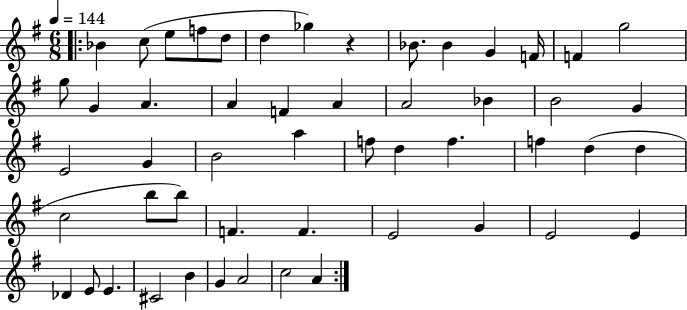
{
  \clef treble
  \numericTimeSignature
  \time 6/8
  \key g \major
  \tempo 4 = 144
  \repeat volta 2 { \bar ".|:" bes'4 c''8( e''8 f''8 d''8 | d''4 ges''4) r4 | bes'8. bes'4 g'4 f'16 | f'4 g''2 | \break g''8 g'4 a'4. | a'4 f'4 a'4 | a'2 bes'4 | b'2 g'4 | \break e'2 g'4 | b'2 a''4 | f''8 d''4 f''4. | f''4 d''4( d''4 | \break c''2 b''8 b''8) | f'4. f'4. | e'2 g'4 | e'2 e'4 | \break des'4 e'8 e'4. | cis'2 b'4 | g'4 a'2 | c''2 a'4 | \break }
}